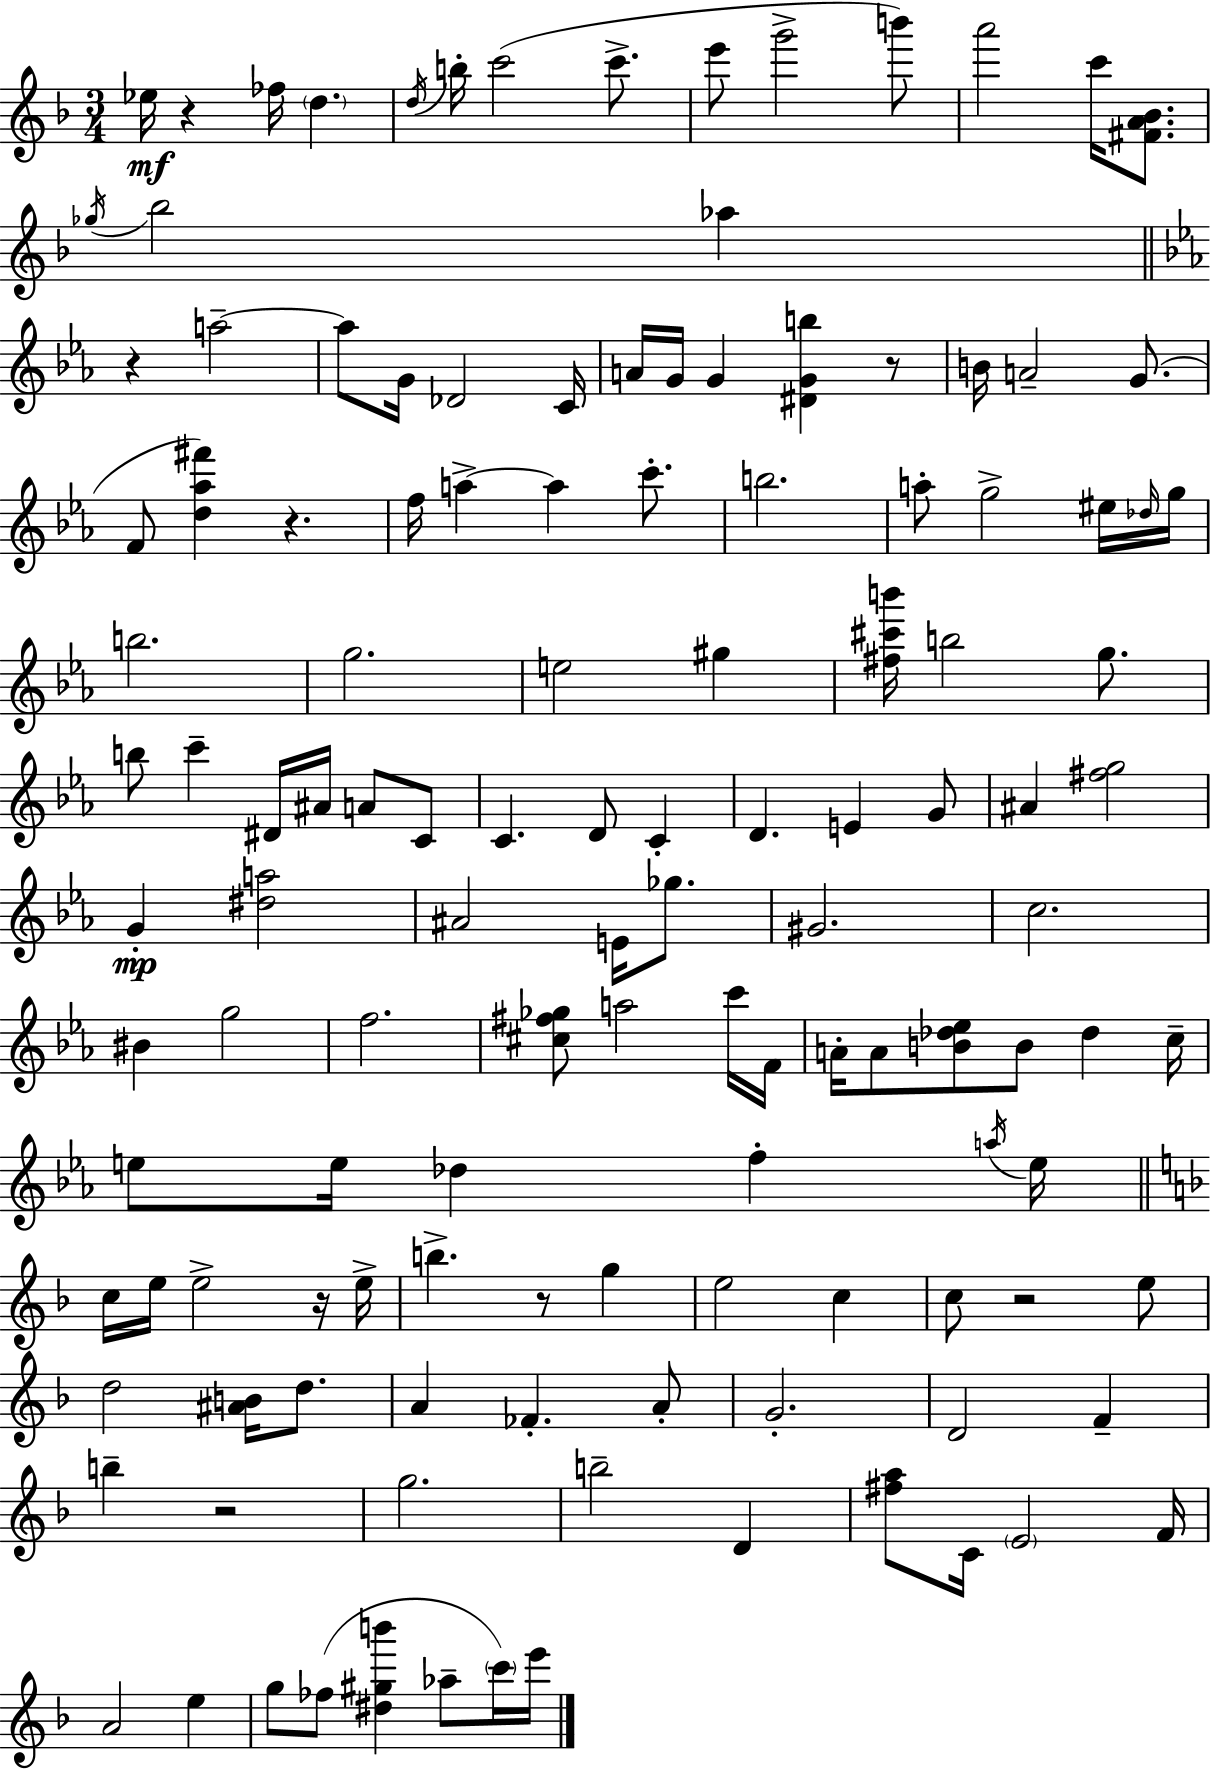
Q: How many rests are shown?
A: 8